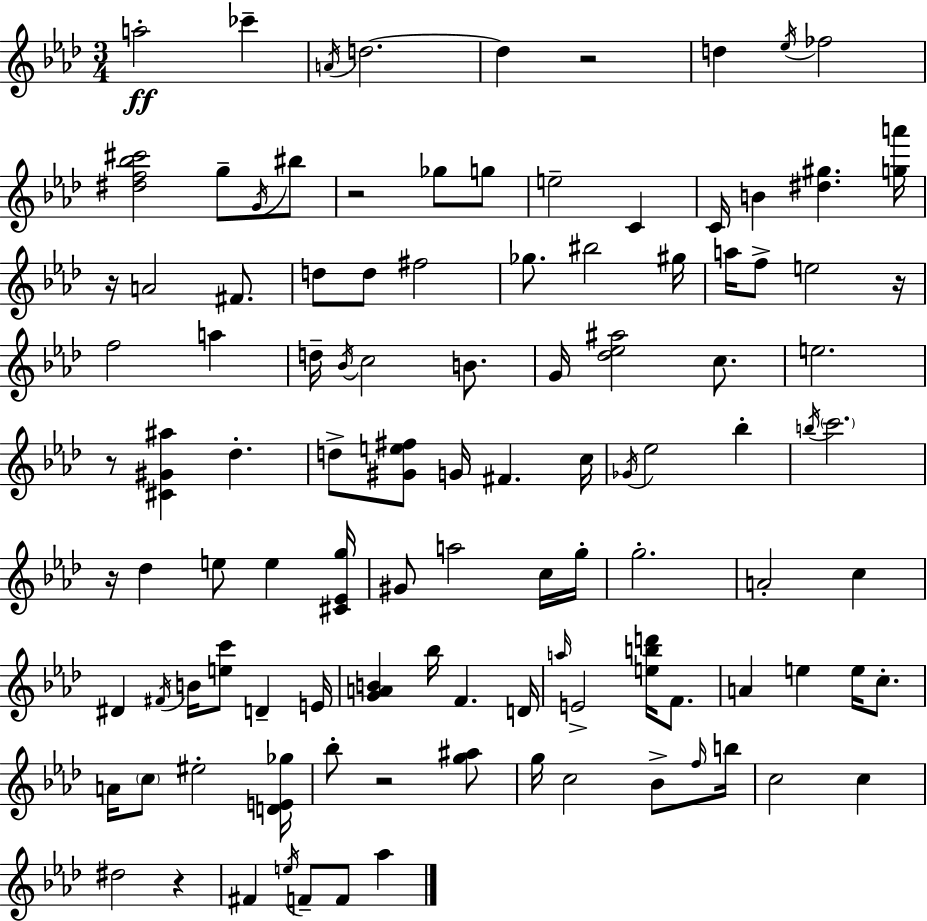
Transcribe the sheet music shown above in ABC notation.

X:1
T:
M:3/4
L:1/8
K:Fm
!ff!.=a4 !tenuto!_c'2 | {/=A/2} =d6- | =d2 z4 | =d2 {/e/2} _f4 |
[^dfb^c']4 !tenuto!g {/G/2} ^b | z4 _g =g | !tenuto!=e4 C2 | C/2 =B2 [^d^g]3 [=g=a']/2 |
z/2 =A4 ^F3/2 | =d =d ^f4 | _g3/2 ^b4 ^g/2 | =a/2 !accent!f =e4 z/2 |
f4 =a2 | !tenuto!=d/2 {/B/2} c4 =B3/2 | G/2 [de^a]4 c3/2 | =e6 |
z [^C^G^a]2 .d3 | !accent!=d [^G=e^f] =G/2 ^F3 c/2 | {/_G/2} e4 .b2 | {/=b/2} c'6 |
z/2 d2 =e =e2 [^C_Eg]/2 | ^G =a4 c/2 .=g/2 | .g6 | .=A4 c2 |
^D2 {/^F/2} =B/2 [=ec'] !tenuto!=D2 =E/2 | [G=A=B]2 _b/2 F3 =D/2 | {=a/2} !accent!=E4 [=e=b=d']/2 F3/2 | =A2 =e2 =e/2 .c3/2 |
=A/2 c .^e4 [=D=E_g]/2 | .b z4 [g^a] | g/2 c4 !accent!B {f/2} =b/2 | c4 c2 |
^d4 z2 | ^F2 {/=e/2} !tenuto!=F =F a2 |]